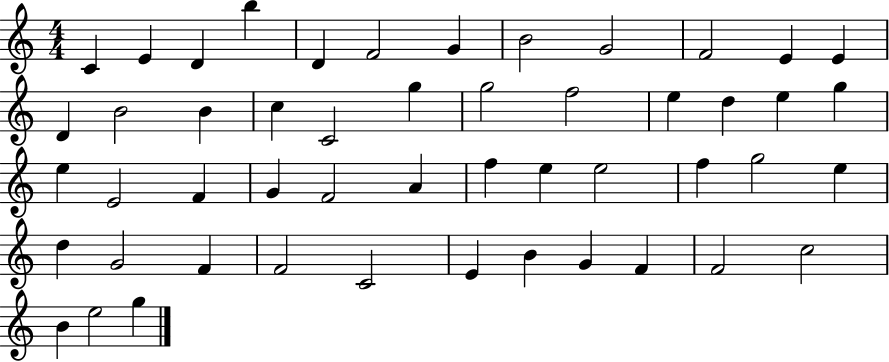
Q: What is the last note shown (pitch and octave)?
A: G5